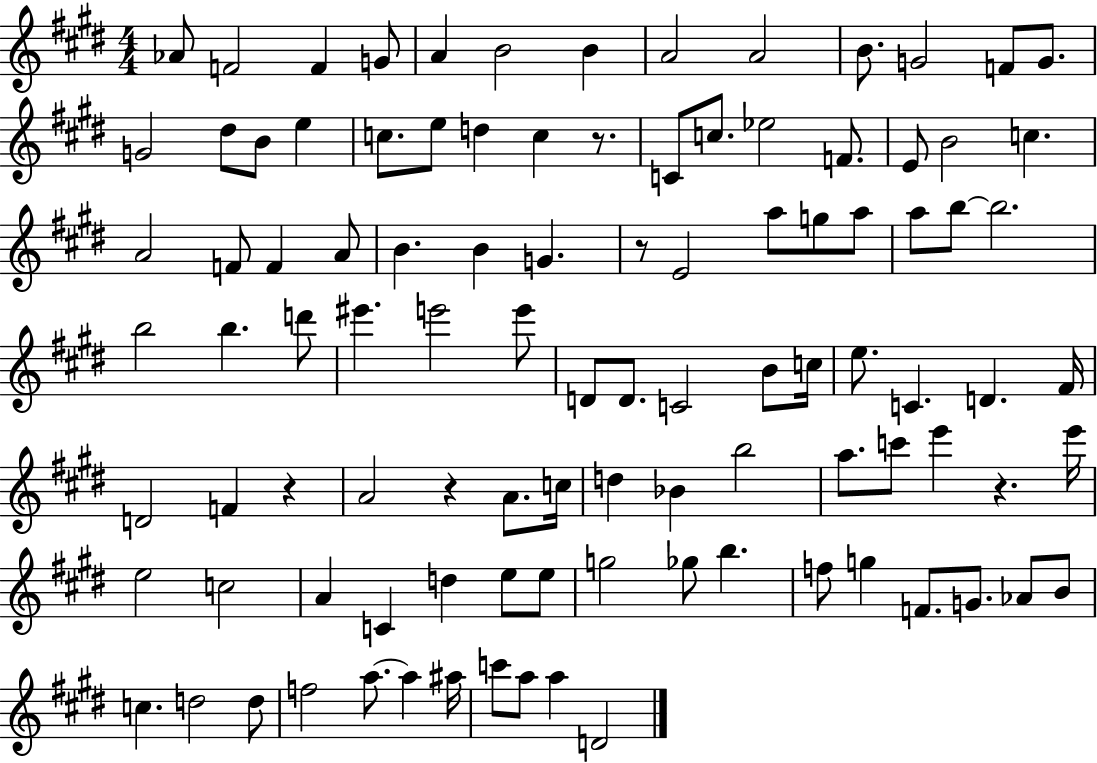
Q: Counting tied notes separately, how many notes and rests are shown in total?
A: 101